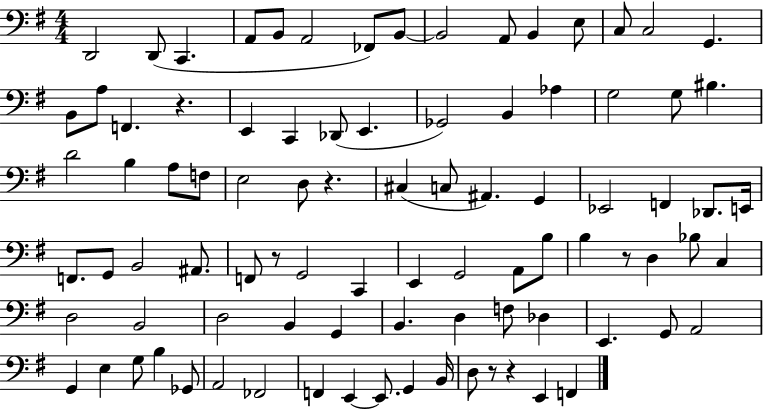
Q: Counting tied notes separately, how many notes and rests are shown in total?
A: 90